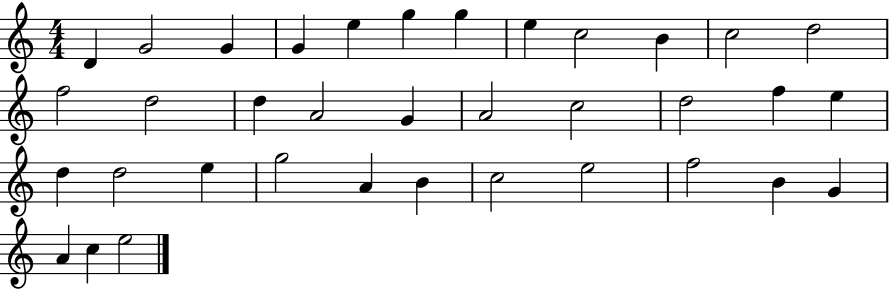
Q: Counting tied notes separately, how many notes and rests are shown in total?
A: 36